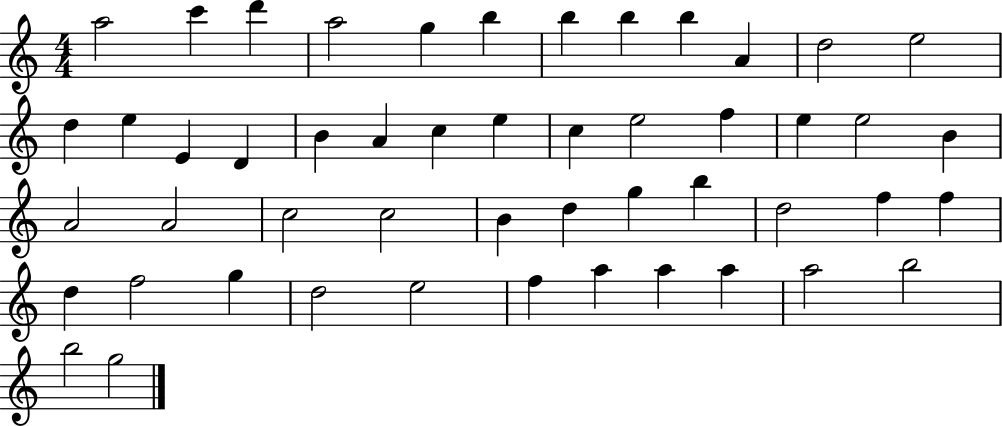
A5/h C6/q D6/q A5/h G5/q B5/q B5/q B5/q B5/q A4/q D5/h E5/h D5/q E5/q E4/q D4/q B4/q A4/q C5/q E5/q C5/q E5/h F5/q E5/q E5/h B4/q A4/h A4/h C5/h C5/h B4/q D5/q G5/q B5/q D5/h F5/q F5/q D5/q F5/h G5/q D5/h E5/h F5/q A5/q A5/q A5/q A5/h B5/h B5/h G5/h